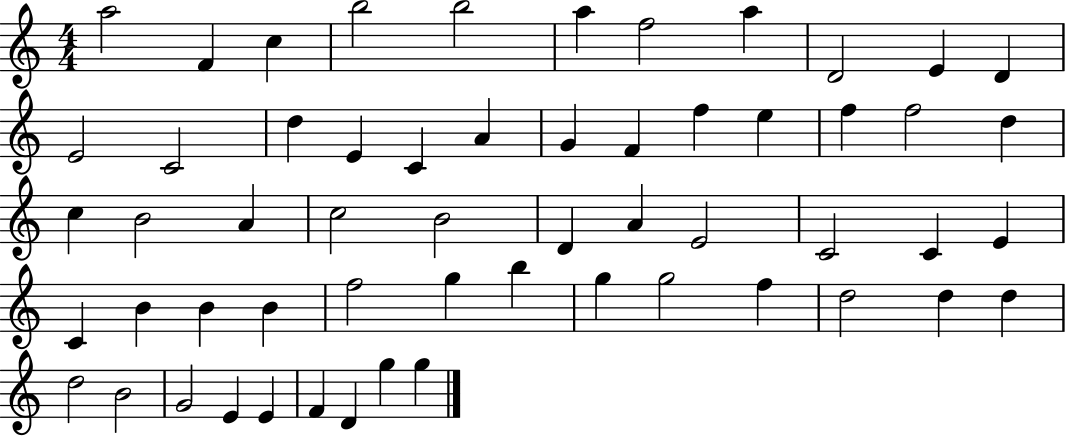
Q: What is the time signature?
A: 4/4